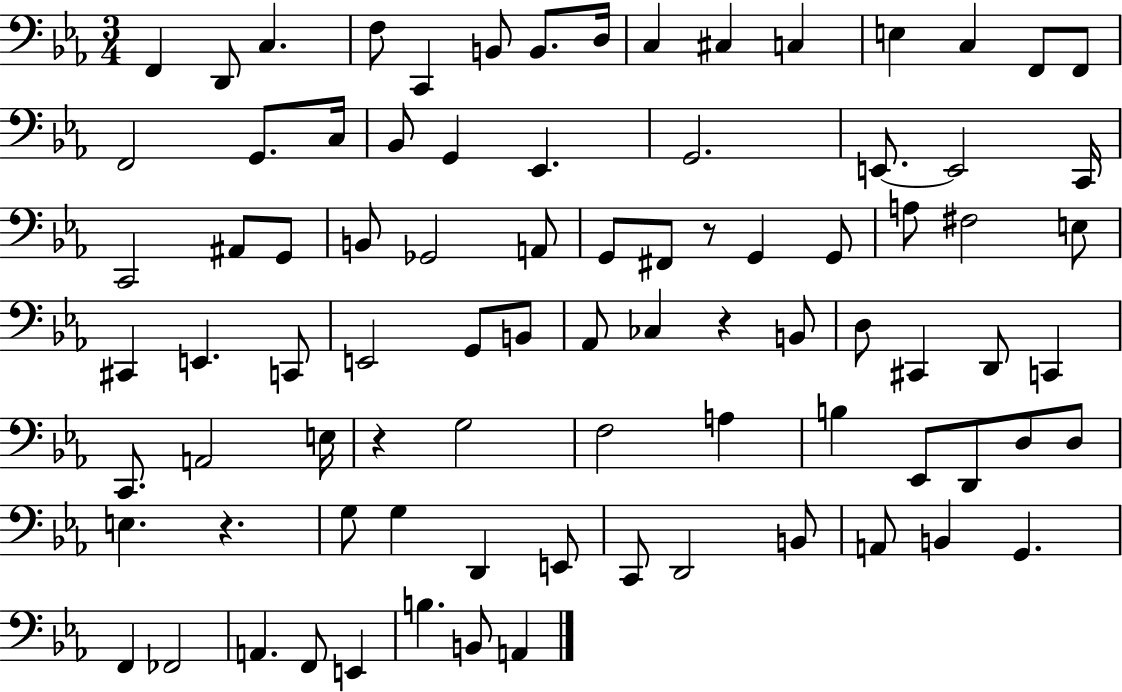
X:1
T:
M:3/4
L:1/8
K:Eb clef=bass
F,,2 D,, C,3 | F, C,,2 =B,, =B,,3/2 D,/2 | C,2 ^C,2 =C,2 | =E,2 C,2 F,, F,, |
F,,4 G,,3/2 C,/2 | B,, G,,2 E,,3 | G,,6 | =E,,3/2- =E,,4 C,,/2 |
C,,4 ^A,, G,, | =B,, _G,,4 =A,, | G,, ^F,, z G,,2 G,, | =A, ^F,4 =E, |
^C,,2 =E,,3 =C,, | =E,,4 G,, =B,, | A,, _C,2 z2 =B,, | D, ^C,,2 D,, =C,,2 |
C,,3/2 =A,,4 =E,/2 | z2 G,4 | F,4 =A,2 | =B,2 E,, D,, D, D, |
=E,3 z3 | G, G,2 D,,2 =E,, | C,, D,,4 =B,, | =A,, =B,,2 G,,3 |
F,,2 _F,,4 | =A,,3 F,, =E,,2 | =B,3 =B,, =A,,2 |]